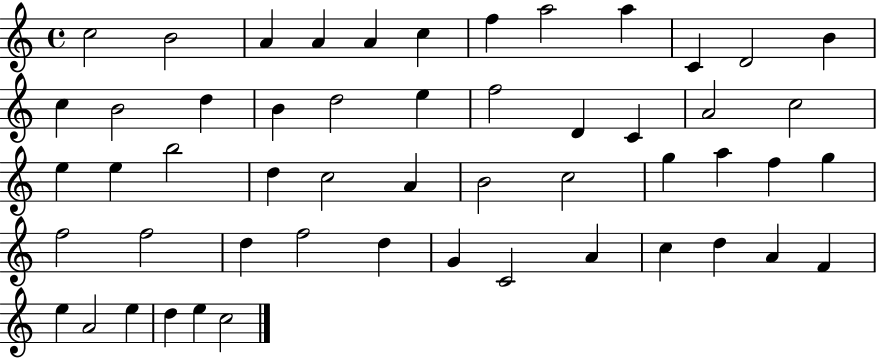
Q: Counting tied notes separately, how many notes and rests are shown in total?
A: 53